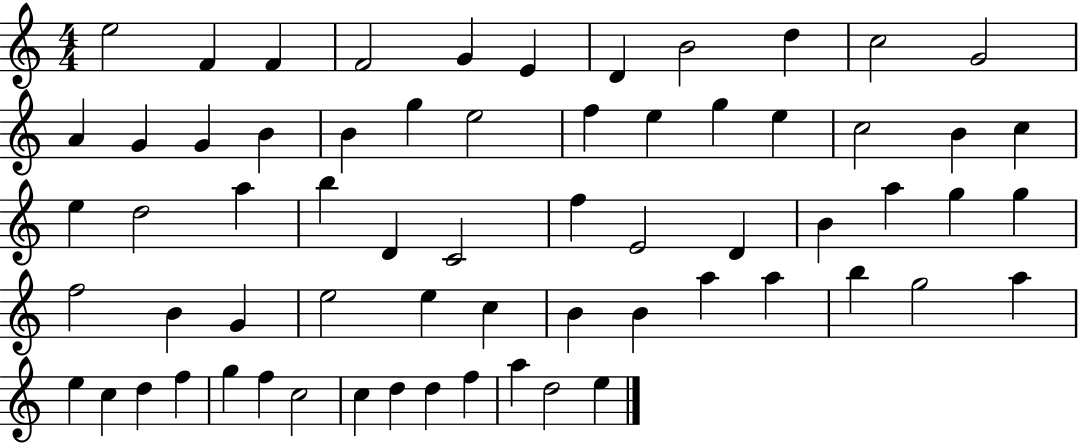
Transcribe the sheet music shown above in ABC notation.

X:1
T:
M:4/4
L:1/8
K:C
e4 F2 F2 | F4 G2 E2 | D2 B4 d2 | c4 G4 |
A2 G2 G2 B2 | B2 g2 e4 | f2 e2 g2 e2 | c4 B2 c2 |
e2 d4 a2 | b2 D2 C4 | f2 E4 D2 | B2 a2 g2 g2 |
f4 B2 G2 | e4 e2 c2 | B2 B2 a2 a2 | b2 g4 a2 |
e2 c2 d2 f2 | g2 f2 c4 | c2 d2 d2 f2 | a2 d4 e2 |]